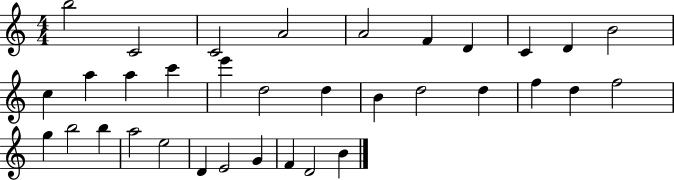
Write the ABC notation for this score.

X:1
T:
M:4/4
L:1/8
K:C
b4 C4 | C4 A4 | A4 F2 D2 | C2 D2 B4 |
c2 a2 a2 c'2 | e'2 d4 d2 | B2 d4 d2 | f2 d2 f4 |
g2 b4 b2 | a4 e4 | D2 E4 G2 | F2 D4 B2 |]